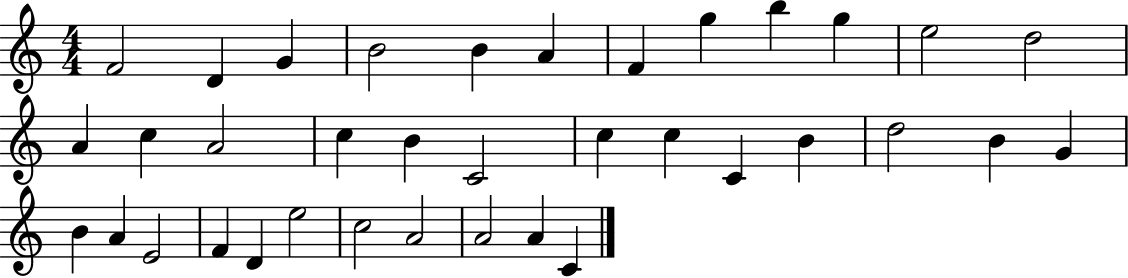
X:1
T:
M:4/4
L:1/8
K:C
F4 D2 G2 | B4 B2 A2 | F2 g2 b2 g2 | e4 d4 |
A2 c2 A4 | c2 B2 C4 | c2 c2 C2 B2 | d4 B2 G2 |
B2 A2 E4 | F2 D2 e4 | c4 A4 | A4 A2 C2 |]